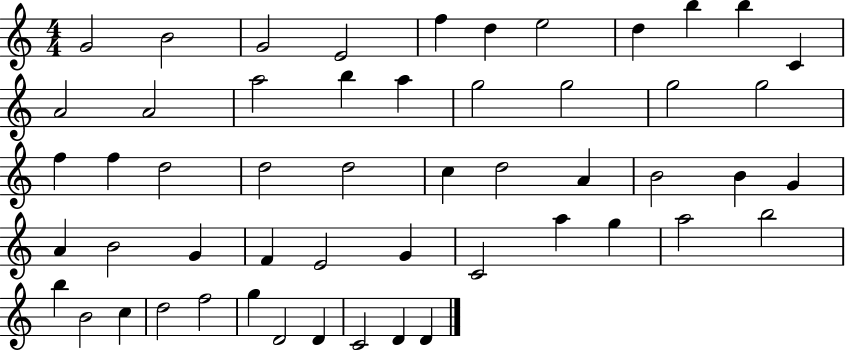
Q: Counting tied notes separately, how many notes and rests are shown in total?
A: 53